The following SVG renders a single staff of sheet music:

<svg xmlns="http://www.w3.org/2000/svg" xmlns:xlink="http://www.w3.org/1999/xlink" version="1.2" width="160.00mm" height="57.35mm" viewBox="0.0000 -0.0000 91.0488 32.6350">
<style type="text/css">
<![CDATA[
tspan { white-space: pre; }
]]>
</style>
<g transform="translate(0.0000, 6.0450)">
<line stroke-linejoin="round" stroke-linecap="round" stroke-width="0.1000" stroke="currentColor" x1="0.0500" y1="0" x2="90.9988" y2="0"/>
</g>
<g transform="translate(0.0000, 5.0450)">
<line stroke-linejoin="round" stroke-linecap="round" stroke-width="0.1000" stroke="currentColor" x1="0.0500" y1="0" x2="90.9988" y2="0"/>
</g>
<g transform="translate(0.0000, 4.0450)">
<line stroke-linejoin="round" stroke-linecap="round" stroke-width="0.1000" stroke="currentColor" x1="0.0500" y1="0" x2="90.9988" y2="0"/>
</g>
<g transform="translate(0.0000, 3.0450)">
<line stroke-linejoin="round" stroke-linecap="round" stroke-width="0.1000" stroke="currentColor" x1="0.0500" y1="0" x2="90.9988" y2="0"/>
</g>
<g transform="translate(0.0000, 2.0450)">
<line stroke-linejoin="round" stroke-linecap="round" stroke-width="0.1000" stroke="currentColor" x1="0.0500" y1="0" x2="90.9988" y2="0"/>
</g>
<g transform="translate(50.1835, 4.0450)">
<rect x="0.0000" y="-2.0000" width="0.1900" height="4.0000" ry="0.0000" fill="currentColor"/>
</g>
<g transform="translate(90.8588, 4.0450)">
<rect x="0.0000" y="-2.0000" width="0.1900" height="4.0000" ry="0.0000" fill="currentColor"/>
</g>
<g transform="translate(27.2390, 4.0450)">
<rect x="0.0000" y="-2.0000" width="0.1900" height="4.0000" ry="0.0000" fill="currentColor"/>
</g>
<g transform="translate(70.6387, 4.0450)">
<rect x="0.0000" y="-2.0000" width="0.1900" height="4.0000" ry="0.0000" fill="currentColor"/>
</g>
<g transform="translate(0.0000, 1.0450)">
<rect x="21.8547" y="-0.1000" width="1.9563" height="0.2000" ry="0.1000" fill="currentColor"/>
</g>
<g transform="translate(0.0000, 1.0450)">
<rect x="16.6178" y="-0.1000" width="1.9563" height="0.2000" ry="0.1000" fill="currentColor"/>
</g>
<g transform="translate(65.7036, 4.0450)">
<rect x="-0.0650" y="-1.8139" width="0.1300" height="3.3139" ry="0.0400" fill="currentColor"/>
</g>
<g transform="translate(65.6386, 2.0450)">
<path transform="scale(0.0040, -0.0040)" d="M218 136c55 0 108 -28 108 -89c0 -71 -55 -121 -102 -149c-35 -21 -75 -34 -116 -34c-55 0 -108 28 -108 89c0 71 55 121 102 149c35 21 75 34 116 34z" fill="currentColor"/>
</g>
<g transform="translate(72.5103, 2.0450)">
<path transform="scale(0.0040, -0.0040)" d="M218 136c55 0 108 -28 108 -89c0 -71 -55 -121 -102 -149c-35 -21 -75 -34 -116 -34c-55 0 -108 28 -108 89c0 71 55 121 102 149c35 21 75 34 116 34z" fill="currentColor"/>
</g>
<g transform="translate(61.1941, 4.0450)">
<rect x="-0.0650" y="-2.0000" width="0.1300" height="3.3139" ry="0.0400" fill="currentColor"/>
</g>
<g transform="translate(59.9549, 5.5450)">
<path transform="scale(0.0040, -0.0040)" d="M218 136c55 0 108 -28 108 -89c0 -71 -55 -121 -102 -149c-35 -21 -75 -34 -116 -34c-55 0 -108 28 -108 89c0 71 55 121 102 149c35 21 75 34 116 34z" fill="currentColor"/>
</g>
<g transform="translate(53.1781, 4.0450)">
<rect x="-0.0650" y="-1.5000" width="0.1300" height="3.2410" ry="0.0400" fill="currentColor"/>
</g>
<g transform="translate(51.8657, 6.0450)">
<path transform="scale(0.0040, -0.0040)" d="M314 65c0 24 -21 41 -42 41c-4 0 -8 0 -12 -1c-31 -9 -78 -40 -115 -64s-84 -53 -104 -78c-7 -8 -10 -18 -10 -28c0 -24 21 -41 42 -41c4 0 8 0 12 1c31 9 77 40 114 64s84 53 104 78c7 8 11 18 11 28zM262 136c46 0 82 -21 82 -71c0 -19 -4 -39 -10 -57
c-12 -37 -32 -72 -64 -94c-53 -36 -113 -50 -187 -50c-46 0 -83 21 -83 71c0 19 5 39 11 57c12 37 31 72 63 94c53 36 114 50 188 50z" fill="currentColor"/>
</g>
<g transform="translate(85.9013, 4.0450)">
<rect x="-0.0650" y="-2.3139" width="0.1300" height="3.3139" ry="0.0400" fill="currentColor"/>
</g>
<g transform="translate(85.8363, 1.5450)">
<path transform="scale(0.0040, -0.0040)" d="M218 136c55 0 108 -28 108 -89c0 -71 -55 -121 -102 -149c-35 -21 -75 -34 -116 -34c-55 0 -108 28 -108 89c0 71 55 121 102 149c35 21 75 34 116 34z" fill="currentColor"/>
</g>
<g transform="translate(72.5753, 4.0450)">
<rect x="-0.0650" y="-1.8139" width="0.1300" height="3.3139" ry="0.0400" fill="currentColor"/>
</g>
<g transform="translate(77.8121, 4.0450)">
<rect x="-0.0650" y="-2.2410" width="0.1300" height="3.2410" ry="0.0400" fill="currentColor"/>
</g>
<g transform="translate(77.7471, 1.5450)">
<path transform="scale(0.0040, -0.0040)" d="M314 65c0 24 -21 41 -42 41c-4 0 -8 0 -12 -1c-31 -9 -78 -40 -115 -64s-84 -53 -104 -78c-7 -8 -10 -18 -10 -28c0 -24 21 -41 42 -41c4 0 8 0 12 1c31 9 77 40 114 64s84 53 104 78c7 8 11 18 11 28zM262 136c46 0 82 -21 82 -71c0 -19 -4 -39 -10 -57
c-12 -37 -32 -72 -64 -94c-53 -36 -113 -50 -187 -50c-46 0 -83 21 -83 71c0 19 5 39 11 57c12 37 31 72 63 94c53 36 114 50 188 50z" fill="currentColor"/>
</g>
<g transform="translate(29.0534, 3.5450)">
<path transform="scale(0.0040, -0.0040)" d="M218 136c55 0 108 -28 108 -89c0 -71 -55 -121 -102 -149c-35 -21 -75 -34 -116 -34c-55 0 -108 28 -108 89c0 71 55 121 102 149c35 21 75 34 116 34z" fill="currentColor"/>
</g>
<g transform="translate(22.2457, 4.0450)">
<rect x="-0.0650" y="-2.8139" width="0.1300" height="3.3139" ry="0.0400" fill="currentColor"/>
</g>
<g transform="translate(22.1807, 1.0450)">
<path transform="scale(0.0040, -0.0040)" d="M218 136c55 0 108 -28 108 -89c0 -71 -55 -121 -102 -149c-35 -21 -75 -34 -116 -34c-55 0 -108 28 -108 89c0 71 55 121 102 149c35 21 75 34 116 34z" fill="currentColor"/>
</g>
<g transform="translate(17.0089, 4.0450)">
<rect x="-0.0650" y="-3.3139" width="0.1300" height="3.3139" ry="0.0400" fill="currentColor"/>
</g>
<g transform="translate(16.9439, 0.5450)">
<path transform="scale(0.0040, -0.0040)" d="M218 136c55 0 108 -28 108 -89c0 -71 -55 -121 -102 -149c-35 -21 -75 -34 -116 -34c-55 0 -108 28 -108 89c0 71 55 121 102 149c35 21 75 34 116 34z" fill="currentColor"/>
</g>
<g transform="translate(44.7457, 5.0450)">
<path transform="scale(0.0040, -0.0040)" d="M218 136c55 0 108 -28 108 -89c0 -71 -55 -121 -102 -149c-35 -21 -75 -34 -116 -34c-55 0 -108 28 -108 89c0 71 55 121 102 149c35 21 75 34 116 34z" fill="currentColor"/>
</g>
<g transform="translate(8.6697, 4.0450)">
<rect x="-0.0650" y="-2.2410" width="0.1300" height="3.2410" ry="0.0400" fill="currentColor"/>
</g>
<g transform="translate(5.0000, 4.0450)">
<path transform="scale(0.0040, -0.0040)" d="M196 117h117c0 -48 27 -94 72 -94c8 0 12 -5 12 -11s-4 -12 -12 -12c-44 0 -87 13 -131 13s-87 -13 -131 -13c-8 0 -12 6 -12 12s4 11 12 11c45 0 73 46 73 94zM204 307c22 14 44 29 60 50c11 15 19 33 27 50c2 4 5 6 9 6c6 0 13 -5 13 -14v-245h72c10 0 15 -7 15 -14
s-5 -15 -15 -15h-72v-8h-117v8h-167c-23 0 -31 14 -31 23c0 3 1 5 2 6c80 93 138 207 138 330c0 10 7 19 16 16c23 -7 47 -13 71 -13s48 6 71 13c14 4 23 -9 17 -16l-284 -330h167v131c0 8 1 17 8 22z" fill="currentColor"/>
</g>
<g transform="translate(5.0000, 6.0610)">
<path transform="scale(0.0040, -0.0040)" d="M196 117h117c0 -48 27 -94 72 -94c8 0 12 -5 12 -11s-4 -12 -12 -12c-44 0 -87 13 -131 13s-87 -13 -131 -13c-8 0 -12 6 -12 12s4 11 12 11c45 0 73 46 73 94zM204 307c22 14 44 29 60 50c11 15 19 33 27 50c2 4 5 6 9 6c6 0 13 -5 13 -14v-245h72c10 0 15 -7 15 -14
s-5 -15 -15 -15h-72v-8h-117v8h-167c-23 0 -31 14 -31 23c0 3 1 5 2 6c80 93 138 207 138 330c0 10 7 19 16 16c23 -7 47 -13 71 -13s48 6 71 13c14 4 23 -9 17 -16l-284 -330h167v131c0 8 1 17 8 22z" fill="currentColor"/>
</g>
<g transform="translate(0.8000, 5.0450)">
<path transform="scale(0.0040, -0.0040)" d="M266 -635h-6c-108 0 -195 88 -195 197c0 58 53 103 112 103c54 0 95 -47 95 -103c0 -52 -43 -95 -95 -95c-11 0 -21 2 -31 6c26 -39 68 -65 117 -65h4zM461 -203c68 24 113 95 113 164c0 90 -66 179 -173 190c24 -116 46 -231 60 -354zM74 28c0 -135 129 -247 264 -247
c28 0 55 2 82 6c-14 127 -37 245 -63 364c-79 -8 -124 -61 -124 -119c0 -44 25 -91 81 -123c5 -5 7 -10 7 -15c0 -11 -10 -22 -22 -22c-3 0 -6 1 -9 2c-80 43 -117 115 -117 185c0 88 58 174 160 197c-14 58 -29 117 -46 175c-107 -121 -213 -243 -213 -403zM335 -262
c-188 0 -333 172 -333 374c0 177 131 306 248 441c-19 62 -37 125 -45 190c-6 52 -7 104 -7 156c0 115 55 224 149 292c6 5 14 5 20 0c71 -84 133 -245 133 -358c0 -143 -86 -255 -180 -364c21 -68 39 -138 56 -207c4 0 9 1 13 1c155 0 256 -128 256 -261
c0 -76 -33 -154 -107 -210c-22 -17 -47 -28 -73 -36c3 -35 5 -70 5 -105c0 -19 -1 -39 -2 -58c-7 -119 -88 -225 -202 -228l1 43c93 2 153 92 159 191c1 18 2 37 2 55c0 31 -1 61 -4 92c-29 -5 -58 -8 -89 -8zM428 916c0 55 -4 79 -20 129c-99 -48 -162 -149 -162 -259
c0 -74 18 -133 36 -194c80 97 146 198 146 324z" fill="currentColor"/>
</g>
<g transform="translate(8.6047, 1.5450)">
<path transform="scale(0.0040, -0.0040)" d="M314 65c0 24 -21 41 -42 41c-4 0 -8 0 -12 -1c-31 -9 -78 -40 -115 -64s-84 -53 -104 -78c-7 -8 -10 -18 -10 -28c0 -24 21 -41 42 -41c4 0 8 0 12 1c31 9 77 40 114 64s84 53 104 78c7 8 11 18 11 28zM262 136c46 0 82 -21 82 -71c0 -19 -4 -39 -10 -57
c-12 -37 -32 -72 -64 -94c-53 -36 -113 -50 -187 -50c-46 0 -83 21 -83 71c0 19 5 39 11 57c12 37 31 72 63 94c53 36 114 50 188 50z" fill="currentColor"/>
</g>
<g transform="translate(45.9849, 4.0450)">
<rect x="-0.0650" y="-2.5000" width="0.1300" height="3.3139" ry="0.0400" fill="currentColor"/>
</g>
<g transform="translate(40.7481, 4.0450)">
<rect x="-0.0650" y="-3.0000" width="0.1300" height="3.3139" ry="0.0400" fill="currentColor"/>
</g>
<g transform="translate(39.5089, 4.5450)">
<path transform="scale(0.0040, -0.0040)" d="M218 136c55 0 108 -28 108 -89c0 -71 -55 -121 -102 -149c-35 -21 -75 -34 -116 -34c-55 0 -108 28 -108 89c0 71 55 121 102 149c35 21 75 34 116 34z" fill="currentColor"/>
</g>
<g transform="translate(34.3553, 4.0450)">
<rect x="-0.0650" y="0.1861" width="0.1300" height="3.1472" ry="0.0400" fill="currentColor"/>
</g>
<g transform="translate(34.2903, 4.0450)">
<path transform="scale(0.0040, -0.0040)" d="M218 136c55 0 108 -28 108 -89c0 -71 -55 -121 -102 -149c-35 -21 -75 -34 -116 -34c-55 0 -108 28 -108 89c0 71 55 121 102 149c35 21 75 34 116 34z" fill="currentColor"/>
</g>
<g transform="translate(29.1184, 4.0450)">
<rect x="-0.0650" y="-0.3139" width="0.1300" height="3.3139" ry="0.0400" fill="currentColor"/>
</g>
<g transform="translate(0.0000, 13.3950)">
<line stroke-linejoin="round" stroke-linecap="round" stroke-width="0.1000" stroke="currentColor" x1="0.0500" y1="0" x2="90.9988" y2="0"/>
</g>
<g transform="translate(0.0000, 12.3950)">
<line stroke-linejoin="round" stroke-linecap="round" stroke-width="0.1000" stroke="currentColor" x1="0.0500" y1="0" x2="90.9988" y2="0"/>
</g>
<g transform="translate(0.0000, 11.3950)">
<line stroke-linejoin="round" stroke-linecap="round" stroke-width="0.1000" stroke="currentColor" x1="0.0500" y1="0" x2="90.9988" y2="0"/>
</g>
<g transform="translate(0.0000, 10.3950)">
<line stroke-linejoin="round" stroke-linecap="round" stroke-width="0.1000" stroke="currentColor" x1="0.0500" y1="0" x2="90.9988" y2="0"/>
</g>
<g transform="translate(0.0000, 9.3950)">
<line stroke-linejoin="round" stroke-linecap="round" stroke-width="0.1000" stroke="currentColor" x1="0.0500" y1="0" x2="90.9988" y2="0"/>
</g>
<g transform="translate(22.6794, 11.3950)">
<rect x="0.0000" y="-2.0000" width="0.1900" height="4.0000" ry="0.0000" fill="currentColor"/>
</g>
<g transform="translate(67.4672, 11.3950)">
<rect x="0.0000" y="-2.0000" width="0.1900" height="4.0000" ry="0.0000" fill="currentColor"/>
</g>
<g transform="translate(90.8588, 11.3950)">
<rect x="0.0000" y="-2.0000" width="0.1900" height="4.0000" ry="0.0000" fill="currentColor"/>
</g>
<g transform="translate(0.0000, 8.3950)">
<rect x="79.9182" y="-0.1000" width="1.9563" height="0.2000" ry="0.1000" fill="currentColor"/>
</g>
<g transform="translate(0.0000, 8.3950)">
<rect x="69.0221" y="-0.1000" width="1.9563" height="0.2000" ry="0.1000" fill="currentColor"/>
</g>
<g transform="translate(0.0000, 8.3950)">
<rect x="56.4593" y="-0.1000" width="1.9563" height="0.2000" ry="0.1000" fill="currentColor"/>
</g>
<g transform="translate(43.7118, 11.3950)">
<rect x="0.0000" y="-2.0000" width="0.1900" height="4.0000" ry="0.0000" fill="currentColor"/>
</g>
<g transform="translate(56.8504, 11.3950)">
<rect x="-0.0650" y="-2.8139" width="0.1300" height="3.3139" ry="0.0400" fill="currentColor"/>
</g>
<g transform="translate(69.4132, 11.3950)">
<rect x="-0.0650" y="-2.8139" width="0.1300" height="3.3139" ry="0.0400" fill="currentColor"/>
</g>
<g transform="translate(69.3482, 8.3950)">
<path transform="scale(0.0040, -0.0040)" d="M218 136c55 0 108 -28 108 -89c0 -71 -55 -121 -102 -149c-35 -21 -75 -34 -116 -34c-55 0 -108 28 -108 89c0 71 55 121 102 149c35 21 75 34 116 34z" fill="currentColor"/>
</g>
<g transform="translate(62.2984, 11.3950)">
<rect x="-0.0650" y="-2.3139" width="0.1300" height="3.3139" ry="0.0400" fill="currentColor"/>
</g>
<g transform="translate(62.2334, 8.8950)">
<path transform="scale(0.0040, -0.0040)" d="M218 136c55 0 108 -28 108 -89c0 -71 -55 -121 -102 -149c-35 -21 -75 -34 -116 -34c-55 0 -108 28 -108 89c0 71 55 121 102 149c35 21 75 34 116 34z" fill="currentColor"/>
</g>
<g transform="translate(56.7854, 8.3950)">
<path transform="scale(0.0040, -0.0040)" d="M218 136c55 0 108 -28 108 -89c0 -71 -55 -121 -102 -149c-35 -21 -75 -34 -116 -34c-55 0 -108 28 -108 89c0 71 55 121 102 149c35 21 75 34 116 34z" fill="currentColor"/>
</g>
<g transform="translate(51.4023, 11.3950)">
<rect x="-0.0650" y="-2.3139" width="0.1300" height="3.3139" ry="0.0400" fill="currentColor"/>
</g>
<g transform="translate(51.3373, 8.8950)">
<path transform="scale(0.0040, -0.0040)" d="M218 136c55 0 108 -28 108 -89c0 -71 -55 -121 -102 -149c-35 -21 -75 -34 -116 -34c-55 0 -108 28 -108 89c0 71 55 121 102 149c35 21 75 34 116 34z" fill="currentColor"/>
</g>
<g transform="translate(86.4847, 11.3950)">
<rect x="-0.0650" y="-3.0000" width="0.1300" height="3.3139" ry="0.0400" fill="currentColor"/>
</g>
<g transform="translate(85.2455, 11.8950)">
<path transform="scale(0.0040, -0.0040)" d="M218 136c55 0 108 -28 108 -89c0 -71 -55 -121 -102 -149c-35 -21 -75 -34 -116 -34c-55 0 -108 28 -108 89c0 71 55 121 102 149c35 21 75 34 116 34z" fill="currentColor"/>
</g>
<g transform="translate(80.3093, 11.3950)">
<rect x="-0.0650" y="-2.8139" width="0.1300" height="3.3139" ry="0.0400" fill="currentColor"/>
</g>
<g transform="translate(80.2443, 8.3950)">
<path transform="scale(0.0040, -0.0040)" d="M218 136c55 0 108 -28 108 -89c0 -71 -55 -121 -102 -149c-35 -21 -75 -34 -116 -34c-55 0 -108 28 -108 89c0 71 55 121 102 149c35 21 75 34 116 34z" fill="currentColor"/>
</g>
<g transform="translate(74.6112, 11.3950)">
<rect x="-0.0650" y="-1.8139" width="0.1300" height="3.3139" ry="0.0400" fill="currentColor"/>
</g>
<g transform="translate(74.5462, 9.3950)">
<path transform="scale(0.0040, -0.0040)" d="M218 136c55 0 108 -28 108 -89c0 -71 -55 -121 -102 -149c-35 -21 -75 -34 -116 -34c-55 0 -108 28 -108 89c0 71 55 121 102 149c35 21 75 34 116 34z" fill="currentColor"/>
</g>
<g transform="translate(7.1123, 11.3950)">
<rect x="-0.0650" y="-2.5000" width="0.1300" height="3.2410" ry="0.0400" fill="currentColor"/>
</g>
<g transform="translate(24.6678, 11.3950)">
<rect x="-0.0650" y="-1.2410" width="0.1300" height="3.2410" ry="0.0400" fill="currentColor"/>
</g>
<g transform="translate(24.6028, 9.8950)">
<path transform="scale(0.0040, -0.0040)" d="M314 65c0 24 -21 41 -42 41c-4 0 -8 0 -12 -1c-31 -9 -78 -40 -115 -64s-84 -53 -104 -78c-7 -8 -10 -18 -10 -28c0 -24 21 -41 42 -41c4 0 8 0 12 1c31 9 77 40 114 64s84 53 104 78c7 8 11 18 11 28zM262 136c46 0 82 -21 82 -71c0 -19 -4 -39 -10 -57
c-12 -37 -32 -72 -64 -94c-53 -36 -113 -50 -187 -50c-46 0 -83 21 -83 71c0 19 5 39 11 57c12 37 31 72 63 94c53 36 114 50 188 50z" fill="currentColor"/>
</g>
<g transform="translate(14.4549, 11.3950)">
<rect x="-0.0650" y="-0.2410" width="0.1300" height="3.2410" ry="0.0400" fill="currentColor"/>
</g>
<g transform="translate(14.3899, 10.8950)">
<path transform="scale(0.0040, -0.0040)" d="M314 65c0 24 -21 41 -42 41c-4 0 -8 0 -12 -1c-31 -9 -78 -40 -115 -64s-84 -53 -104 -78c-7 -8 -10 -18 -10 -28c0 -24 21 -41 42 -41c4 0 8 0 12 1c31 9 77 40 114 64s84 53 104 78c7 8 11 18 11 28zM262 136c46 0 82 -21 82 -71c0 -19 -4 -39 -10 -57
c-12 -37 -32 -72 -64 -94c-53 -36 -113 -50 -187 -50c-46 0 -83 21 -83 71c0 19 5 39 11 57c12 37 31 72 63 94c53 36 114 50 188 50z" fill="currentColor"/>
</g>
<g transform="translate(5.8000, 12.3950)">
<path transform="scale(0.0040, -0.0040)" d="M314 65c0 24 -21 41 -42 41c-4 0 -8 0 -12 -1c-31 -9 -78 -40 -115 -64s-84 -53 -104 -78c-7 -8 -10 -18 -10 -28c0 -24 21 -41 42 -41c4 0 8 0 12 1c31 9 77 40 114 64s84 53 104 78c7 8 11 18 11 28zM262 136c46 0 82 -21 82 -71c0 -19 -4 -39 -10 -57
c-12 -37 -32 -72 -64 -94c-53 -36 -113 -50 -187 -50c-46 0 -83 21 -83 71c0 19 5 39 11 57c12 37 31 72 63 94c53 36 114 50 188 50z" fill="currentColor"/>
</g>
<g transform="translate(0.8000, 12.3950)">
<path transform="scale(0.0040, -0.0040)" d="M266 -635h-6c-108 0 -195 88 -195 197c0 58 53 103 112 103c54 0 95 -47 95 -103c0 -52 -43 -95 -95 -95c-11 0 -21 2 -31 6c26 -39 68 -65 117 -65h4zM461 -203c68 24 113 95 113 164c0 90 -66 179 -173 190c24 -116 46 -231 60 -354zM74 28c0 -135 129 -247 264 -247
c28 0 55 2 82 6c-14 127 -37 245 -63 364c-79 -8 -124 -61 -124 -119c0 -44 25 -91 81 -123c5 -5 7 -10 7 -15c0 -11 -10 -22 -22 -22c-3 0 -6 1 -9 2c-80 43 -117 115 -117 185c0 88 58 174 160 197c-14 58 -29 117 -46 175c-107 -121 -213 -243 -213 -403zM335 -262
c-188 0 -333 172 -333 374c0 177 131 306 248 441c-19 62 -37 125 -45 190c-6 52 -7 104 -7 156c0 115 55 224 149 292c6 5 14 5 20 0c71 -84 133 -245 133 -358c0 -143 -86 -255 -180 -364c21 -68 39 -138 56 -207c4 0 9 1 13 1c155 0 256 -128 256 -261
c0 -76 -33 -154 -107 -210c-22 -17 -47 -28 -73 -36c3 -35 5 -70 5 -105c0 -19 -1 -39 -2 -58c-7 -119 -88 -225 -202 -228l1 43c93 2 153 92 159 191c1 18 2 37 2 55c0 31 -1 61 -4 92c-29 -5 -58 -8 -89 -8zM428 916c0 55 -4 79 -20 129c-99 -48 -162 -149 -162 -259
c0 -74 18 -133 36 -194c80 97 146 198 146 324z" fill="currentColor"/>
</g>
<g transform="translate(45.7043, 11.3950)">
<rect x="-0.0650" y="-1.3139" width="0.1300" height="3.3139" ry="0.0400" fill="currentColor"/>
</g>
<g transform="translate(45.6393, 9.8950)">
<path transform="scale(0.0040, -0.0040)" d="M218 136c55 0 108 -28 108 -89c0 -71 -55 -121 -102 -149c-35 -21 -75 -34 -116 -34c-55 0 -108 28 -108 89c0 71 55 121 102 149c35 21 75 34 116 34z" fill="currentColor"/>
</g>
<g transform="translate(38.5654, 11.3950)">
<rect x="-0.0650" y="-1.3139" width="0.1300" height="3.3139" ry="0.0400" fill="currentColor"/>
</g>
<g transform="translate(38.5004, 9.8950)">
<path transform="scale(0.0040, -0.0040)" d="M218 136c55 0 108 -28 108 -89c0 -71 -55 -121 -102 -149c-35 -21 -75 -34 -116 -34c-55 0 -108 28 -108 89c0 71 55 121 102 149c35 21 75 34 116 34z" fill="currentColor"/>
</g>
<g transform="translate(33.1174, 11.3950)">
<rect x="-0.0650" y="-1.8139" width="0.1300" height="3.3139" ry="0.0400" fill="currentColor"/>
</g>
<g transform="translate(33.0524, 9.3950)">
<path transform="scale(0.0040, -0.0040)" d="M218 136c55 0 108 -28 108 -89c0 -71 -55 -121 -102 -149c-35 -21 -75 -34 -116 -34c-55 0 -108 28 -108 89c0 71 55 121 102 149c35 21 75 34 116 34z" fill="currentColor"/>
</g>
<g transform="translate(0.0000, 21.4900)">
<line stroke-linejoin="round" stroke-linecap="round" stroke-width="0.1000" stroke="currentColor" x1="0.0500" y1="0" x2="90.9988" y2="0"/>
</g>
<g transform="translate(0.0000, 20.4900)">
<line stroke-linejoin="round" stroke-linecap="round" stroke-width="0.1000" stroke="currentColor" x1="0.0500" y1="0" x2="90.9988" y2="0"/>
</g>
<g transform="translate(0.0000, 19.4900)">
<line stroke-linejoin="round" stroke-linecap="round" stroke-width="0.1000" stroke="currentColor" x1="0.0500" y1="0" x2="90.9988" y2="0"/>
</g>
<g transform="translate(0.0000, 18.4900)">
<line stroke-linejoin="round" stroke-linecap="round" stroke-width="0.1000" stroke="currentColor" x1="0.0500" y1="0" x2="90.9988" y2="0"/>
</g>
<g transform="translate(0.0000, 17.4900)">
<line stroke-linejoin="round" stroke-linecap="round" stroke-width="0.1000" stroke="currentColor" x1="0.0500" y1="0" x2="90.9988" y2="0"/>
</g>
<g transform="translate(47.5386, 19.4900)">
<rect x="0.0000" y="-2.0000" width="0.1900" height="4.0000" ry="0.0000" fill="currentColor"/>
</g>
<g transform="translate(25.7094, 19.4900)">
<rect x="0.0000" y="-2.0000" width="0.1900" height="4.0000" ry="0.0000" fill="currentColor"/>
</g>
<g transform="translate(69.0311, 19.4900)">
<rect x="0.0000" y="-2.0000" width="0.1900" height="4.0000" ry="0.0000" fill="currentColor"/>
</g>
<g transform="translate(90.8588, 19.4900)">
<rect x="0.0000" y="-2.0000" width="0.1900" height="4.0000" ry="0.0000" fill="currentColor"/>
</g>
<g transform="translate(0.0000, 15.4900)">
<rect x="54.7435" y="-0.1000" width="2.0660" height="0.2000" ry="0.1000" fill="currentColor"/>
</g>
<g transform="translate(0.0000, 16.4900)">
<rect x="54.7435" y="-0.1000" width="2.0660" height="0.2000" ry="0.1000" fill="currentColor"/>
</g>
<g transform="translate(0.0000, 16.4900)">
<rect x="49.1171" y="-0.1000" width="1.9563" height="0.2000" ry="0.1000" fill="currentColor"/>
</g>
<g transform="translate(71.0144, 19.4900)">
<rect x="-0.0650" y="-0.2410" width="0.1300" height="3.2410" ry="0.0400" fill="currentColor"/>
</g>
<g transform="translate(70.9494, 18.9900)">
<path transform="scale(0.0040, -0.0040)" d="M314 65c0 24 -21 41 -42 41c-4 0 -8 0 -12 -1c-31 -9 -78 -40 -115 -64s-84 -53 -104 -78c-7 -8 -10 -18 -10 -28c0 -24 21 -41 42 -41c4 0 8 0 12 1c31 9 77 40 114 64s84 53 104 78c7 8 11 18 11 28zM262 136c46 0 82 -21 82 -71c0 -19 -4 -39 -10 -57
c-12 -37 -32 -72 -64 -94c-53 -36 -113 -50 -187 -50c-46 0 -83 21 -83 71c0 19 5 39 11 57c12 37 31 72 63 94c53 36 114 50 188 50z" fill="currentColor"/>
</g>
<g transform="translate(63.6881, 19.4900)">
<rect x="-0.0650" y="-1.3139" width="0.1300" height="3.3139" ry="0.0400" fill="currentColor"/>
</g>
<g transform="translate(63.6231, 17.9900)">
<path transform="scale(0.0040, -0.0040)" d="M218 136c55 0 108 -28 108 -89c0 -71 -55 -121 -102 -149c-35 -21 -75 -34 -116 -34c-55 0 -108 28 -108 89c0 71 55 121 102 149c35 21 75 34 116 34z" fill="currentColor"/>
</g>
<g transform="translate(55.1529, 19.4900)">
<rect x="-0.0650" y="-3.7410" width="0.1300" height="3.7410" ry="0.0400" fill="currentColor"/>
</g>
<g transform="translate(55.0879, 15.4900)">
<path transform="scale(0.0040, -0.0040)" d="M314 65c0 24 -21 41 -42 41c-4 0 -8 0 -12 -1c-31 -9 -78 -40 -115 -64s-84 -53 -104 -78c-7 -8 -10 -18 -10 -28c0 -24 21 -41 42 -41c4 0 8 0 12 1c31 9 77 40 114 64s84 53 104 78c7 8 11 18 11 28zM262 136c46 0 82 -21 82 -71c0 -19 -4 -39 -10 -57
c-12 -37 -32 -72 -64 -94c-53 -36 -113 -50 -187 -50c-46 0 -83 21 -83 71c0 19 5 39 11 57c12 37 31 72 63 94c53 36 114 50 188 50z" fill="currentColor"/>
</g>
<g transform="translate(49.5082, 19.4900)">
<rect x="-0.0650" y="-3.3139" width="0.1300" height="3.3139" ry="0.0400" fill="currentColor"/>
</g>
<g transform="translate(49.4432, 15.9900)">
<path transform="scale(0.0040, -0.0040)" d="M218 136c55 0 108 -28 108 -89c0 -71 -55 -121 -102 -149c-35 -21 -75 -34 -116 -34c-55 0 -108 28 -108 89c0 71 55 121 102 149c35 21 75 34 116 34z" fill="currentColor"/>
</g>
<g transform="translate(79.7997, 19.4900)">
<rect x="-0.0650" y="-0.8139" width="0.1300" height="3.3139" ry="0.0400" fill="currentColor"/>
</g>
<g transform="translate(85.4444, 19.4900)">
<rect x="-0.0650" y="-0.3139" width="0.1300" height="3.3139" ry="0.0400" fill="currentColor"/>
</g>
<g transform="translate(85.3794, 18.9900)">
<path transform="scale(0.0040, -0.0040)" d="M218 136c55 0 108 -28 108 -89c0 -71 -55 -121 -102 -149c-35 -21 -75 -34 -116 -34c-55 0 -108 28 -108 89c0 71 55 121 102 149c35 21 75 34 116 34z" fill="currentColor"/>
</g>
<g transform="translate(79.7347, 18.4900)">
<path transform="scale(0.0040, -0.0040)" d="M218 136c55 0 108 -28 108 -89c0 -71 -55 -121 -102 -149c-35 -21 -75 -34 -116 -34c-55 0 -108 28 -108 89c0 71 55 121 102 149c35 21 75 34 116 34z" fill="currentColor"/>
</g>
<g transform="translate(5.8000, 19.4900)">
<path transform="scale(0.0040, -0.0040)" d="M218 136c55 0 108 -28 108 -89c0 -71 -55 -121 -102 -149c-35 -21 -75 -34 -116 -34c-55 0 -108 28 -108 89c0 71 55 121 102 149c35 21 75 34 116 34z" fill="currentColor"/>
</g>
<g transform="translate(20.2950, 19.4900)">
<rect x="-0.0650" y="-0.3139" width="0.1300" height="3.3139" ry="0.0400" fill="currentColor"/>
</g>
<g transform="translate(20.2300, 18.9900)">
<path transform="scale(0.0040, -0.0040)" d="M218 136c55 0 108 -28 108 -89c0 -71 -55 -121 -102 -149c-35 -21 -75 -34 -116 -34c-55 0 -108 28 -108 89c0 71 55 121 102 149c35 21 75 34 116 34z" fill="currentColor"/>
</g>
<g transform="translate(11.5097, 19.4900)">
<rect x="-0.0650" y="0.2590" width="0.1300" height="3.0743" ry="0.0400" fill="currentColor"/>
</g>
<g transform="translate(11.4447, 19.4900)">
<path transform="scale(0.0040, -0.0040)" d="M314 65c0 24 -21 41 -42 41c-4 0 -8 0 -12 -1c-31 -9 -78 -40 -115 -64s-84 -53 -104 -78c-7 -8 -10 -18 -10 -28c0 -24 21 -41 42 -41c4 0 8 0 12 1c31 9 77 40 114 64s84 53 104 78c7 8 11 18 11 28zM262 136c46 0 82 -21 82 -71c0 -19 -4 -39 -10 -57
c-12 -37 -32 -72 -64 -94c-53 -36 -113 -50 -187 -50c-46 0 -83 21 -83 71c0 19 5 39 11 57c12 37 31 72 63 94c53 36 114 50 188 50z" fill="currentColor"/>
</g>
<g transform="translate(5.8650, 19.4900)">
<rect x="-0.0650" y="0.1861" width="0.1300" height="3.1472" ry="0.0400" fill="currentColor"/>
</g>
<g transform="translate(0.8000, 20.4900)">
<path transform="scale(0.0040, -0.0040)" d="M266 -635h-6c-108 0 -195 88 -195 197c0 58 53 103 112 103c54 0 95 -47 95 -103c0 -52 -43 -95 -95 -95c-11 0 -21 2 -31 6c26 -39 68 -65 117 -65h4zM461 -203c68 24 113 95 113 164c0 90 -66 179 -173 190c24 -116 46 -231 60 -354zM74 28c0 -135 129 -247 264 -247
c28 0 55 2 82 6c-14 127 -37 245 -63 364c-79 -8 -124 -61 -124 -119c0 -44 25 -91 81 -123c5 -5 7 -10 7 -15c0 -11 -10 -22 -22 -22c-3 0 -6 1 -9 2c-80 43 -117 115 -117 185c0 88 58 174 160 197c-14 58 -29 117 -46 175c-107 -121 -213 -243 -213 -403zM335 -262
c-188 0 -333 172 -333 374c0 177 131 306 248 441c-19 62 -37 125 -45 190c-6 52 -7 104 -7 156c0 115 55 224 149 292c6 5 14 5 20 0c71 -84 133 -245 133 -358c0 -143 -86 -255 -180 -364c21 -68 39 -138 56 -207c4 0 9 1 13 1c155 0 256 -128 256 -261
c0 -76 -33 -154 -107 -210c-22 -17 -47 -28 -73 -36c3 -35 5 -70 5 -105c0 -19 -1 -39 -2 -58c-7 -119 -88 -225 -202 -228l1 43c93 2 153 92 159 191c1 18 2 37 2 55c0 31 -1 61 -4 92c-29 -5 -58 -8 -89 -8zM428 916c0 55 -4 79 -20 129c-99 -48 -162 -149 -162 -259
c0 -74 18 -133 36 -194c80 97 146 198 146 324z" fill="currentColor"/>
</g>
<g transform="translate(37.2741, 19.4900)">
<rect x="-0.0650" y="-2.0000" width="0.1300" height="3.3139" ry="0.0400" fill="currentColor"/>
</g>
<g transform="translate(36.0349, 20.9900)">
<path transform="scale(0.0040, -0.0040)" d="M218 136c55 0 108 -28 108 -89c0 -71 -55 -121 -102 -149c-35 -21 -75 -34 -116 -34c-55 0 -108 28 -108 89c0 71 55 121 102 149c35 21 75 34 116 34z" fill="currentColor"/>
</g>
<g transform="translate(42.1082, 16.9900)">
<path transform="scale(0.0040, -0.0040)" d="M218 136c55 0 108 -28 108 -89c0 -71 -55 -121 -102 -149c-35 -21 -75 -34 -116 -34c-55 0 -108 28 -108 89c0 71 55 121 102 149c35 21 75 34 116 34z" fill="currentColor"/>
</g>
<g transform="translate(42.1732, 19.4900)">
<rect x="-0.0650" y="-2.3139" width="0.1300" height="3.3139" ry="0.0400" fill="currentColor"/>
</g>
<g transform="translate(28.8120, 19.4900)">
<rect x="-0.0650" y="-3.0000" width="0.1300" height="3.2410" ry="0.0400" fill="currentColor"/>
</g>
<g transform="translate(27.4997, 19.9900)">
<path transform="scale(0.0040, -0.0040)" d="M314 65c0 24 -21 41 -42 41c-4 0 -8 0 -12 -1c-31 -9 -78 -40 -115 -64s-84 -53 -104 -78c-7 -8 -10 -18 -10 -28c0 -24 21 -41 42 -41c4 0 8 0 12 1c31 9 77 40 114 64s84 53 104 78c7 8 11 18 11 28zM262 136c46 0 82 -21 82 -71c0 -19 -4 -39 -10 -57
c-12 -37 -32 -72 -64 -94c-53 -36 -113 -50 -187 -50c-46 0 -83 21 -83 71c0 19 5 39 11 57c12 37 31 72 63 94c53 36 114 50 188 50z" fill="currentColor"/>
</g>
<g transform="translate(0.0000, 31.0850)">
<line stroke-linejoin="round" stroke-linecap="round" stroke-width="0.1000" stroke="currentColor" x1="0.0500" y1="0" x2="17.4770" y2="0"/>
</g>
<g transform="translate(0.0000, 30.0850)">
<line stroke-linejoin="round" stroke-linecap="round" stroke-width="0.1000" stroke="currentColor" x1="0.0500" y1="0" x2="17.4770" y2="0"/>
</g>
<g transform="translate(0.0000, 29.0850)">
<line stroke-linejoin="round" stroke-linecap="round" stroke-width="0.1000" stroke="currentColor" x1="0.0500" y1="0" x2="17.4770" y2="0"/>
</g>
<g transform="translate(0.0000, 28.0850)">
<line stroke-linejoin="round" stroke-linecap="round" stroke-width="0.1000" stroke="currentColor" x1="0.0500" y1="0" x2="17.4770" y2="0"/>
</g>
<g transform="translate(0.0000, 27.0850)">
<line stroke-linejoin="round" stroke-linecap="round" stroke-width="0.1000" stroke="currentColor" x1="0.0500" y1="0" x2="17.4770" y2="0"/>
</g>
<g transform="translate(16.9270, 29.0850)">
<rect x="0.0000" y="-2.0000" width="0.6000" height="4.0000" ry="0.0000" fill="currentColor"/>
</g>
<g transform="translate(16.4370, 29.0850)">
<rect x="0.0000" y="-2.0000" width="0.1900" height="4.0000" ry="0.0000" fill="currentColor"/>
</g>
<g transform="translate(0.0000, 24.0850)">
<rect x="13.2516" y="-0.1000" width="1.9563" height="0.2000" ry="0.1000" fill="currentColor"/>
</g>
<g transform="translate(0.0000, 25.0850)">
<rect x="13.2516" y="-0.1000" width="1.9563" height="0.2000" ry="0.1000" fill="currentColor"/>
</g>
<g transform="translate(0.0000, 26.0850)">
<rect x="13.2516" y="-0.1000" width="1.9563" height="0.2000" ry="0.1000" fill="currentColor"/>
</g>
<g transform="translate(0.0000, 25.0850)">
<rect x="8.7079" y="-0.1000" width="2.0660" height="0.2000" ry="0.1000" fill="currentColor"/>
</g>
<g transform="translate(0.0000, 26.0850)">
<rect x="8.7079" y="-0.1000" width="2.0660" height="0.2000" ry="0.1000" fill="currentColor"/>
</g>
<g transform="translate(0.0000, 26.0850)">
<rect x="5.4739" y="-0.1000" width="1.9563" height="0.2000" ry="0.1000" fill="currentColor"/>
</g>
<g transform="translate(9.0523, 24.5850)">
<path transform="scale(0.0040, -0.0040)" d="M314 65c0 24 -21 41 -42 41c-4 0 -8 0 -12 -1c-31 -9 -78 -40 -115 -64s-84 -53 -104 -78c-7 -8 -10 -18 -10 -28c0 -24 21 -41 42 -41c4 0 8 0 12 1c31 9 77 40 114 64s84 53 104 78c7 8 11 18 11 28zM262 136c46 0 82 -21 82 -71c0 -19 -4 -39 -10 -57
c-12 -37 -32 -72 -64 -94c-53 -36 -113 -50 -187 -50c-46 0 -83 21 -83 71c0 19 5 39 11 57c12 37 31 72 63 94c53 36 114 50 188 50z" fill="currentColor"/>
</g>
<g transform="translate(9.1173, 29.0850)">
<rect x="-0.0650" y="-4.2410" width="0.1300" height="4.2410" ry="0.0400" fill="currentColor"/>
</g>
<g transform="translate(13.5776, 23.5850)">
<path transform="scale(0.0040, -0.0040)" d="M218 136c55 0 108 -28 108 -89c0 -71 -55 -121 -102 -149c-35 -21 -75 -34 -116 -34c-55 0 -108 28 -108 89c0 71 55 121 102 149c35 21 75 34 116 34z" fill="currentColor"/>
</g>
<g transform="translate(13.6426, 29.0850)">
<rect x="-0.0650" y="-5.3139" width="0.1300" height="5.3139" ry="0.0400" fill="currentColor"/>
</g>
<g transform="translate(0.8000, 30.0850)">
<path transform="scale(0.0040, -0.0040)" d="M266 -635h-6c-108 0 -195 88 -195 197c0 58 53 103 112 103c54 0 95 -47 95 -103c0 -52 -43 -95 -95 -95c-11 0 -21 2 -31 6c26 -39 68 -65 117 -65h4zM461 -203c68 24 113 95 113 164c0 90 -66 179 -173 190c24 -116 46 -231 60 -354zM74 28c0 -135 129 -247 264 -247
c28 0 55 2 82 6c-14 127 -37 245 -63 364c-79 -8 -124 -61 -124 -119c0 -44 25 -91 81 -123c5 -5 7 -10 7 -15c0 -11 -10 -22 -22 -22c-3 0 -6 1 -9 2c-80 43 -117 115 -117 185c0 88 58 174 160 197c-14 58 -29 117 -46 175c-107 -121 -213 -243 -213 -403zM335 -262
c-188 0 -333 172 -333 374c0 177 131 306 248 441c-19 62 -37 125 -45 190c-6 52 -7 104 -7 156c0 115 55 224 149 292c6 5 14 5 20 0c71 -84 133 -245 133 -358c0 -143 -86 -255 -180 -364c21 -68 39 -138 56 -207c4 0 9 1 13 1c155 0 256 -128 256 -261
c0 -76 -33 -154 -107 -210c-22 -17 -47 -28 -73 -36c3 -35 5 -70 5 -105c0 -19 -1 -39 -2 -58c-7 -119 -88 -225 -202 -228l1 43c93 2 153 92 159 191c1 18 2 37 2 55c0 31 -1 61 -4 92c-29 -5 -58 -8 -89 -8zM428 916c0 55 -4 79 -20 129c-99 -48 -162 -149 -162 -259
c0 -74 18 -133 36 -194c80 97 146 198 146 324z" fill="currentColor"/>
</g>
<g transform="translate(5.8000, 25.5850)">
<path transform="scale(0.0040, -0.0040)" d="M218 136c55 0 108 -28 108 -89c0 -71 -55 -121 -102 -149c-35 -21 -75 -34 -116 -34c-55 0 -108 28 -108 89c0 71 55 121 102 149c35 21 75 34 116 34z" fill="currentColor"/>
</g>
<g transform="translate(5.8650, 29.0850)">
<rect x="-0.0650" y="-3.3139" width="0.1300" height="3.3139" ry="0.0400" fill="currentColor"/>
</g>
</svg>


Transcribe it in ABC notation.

X:1
T:
M:4/4
L:1/8
K:C
g4 b2 a2 | c2 B2 A2 G2 | E4 F2 f2 | f2 g4 g2 |
G4 c4 | e4 f2 e2 | e2 g2 a2 g2 | a2 f2 a2 A2 |
B2 B4 c2 | A4 F2 g2 | b2 c'4 e2 | c4 d2 c2 |
b2 d'4 f'2 |]